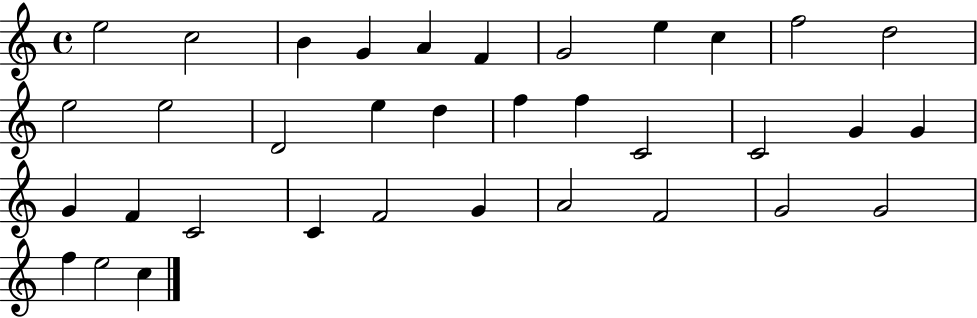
{
  \clef treble
  \time 4/4
  \defaultTimeSignature
  \key c \major
  e''2 c''2 | b'4 g'4 a'4 f'4 | g'2 e''4 c''4 | f''2 d''2 | \break e''2 e''2 | d'2 e''4 d''4 | f''4 f''4 c'2 | c'2 g'4 g'4 | \break g'4 f'4 c'2 | c'4 f'2 g'4 | a'2 f'2 | g'2 g'2 | \break f''4 e''2 c''4 | \bar "|."
}